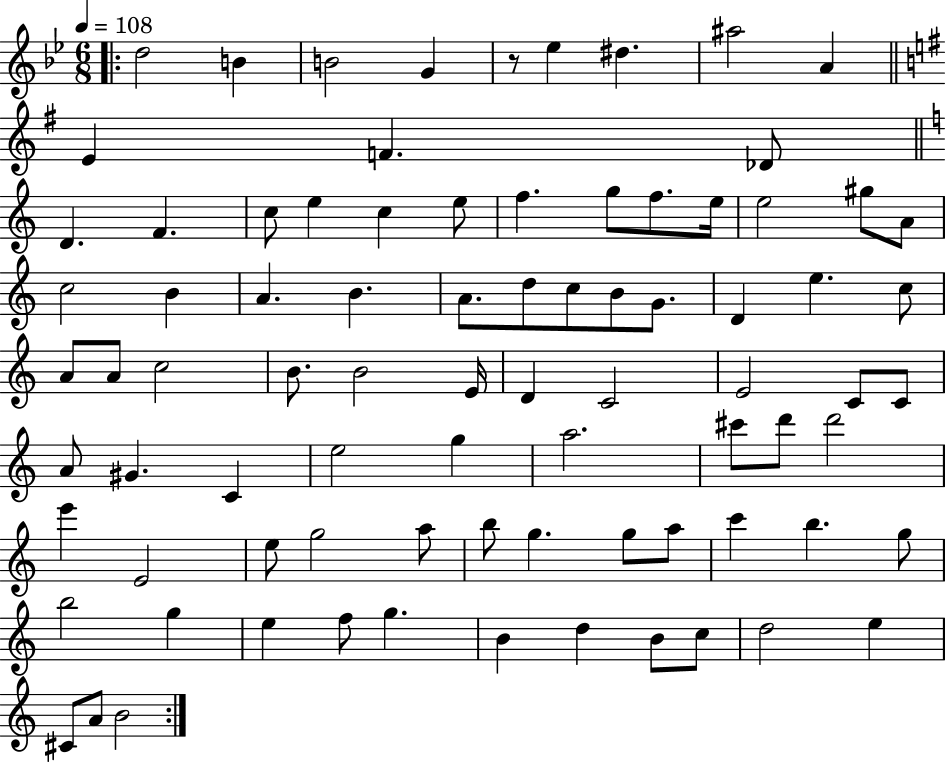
{
  \clef treble
  \numericTimeSignature
  \time 6/8
  \key bes \major
  \tempo 4 = 108
  \repeat volta 2 { \bar ".|:" d''2 b'4 | b'2 g'4 | r8 ees''4 dis''4. | ais''2 a'4 | \break \bar "||" \break \key g \major e'4 f'4. des'8 | \bar "||" \break \key a \minor d'4. f'4. | c''8 e''4 c''4 e''8 | f''4. g''8 f''8. e''16 | e''2 gis''8 a'8 | \break c''2 b'4 | a'4. b'4. | a'8. d''8 c''8 b'8 g'8. | d'4 e''4. c''8 | \break a'8 a'8 c''2 | b'8. b'2 e'16 | d'4 c'2 | e'2 c'8 c'8 | \break a'8 gis'4. c'4 | e''2 g''4 | a''2. | cis'''8 d'''8 d'''2 | \break e'''4 e'2 | e''8 g''2 a''8 | b''8 g''4. g''8 a''8 | c'''4 b''4. g''8 | \break b''2 g''4 | e''4 f''8 g''4. | b'4 d''4 b'8 c''8 | d''2 e''4 | \break cis'8 a'8 b'2 | }
}